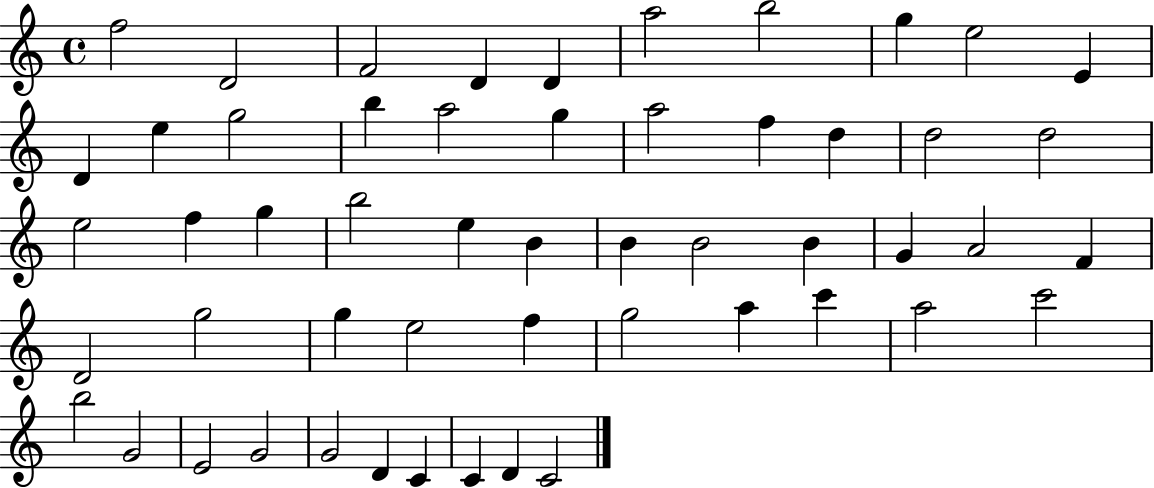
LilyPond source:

{
  \clef treble
  \time 4/4
  \defaultTimeSignature
  \key c \major
  f''2 d'2 | f'2 d'4 d'4 | a''2 b''2 | g''4 e''2 e'4 | \break d'4 e''4 g''2 | b''4 a''2 g''4 | a''2 f''4 d''4 | d''2 d''2 | \break e''2 f''4 g''4 | b''2 e''4 b'4 | b'4 b'2 b'4 | g'4 a'2 f'4 | \break d'2 g''2 | g''4 e''2 f''4 | g''2 a''4 c'''4 | a''2 c'''2 | \break b''2 g'2 | e'2 g'2 | g'2 d'4 c'4 | c'4 d'4 c'2 | \break \bar "|."
}